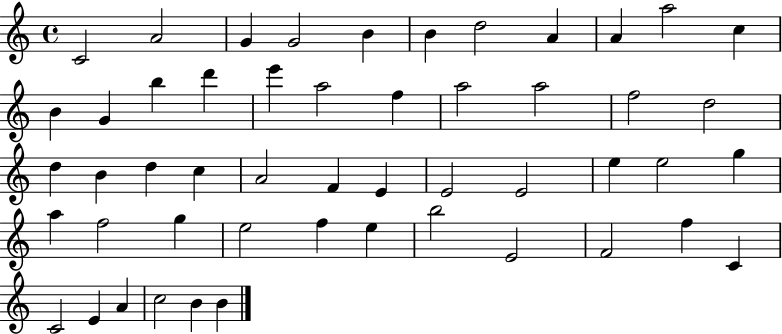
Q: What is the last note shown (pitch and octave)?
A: B4